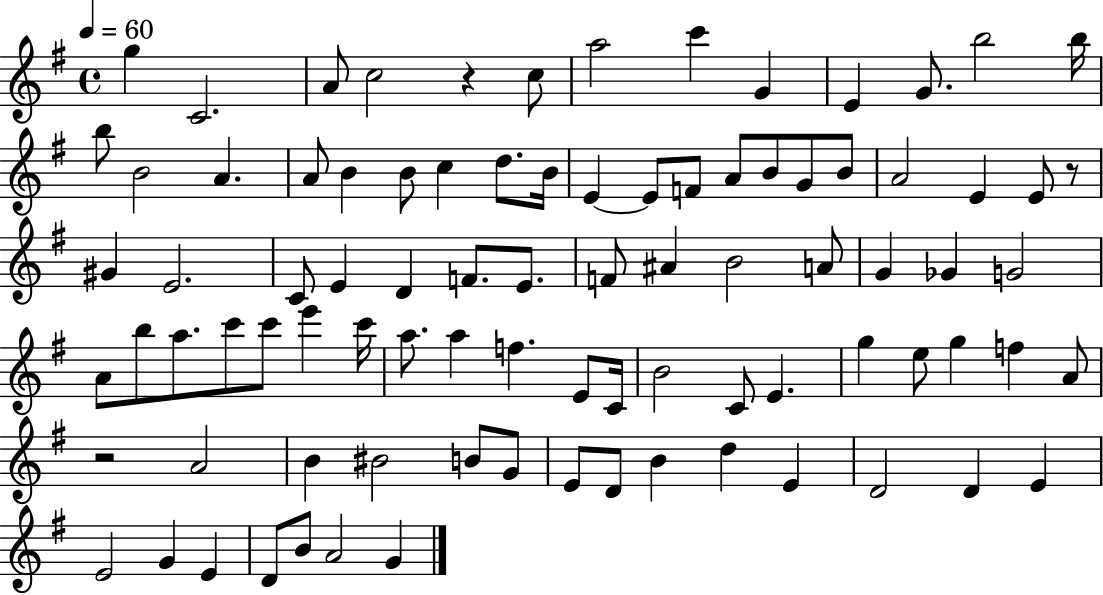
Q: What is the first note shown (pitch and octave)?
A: G5